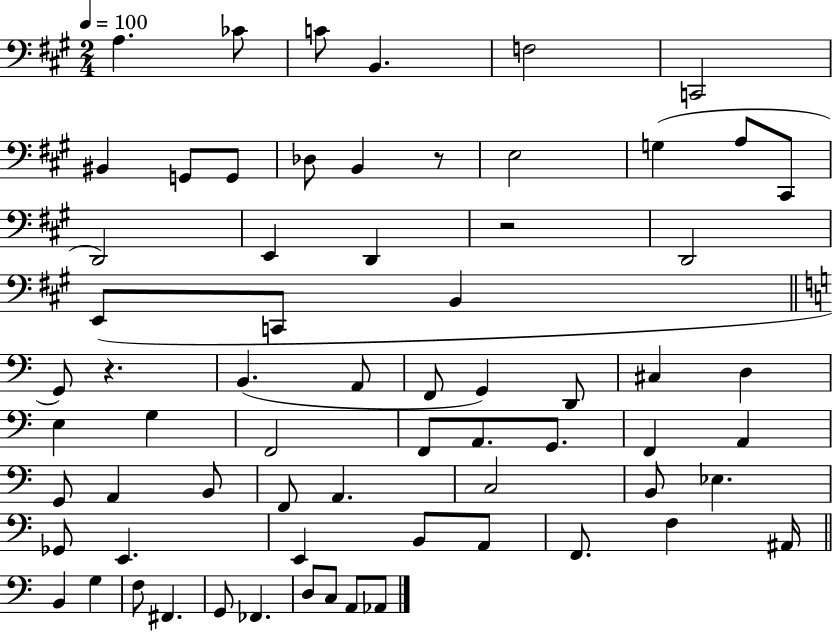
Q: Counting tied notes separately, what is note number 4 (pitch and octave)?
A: B2